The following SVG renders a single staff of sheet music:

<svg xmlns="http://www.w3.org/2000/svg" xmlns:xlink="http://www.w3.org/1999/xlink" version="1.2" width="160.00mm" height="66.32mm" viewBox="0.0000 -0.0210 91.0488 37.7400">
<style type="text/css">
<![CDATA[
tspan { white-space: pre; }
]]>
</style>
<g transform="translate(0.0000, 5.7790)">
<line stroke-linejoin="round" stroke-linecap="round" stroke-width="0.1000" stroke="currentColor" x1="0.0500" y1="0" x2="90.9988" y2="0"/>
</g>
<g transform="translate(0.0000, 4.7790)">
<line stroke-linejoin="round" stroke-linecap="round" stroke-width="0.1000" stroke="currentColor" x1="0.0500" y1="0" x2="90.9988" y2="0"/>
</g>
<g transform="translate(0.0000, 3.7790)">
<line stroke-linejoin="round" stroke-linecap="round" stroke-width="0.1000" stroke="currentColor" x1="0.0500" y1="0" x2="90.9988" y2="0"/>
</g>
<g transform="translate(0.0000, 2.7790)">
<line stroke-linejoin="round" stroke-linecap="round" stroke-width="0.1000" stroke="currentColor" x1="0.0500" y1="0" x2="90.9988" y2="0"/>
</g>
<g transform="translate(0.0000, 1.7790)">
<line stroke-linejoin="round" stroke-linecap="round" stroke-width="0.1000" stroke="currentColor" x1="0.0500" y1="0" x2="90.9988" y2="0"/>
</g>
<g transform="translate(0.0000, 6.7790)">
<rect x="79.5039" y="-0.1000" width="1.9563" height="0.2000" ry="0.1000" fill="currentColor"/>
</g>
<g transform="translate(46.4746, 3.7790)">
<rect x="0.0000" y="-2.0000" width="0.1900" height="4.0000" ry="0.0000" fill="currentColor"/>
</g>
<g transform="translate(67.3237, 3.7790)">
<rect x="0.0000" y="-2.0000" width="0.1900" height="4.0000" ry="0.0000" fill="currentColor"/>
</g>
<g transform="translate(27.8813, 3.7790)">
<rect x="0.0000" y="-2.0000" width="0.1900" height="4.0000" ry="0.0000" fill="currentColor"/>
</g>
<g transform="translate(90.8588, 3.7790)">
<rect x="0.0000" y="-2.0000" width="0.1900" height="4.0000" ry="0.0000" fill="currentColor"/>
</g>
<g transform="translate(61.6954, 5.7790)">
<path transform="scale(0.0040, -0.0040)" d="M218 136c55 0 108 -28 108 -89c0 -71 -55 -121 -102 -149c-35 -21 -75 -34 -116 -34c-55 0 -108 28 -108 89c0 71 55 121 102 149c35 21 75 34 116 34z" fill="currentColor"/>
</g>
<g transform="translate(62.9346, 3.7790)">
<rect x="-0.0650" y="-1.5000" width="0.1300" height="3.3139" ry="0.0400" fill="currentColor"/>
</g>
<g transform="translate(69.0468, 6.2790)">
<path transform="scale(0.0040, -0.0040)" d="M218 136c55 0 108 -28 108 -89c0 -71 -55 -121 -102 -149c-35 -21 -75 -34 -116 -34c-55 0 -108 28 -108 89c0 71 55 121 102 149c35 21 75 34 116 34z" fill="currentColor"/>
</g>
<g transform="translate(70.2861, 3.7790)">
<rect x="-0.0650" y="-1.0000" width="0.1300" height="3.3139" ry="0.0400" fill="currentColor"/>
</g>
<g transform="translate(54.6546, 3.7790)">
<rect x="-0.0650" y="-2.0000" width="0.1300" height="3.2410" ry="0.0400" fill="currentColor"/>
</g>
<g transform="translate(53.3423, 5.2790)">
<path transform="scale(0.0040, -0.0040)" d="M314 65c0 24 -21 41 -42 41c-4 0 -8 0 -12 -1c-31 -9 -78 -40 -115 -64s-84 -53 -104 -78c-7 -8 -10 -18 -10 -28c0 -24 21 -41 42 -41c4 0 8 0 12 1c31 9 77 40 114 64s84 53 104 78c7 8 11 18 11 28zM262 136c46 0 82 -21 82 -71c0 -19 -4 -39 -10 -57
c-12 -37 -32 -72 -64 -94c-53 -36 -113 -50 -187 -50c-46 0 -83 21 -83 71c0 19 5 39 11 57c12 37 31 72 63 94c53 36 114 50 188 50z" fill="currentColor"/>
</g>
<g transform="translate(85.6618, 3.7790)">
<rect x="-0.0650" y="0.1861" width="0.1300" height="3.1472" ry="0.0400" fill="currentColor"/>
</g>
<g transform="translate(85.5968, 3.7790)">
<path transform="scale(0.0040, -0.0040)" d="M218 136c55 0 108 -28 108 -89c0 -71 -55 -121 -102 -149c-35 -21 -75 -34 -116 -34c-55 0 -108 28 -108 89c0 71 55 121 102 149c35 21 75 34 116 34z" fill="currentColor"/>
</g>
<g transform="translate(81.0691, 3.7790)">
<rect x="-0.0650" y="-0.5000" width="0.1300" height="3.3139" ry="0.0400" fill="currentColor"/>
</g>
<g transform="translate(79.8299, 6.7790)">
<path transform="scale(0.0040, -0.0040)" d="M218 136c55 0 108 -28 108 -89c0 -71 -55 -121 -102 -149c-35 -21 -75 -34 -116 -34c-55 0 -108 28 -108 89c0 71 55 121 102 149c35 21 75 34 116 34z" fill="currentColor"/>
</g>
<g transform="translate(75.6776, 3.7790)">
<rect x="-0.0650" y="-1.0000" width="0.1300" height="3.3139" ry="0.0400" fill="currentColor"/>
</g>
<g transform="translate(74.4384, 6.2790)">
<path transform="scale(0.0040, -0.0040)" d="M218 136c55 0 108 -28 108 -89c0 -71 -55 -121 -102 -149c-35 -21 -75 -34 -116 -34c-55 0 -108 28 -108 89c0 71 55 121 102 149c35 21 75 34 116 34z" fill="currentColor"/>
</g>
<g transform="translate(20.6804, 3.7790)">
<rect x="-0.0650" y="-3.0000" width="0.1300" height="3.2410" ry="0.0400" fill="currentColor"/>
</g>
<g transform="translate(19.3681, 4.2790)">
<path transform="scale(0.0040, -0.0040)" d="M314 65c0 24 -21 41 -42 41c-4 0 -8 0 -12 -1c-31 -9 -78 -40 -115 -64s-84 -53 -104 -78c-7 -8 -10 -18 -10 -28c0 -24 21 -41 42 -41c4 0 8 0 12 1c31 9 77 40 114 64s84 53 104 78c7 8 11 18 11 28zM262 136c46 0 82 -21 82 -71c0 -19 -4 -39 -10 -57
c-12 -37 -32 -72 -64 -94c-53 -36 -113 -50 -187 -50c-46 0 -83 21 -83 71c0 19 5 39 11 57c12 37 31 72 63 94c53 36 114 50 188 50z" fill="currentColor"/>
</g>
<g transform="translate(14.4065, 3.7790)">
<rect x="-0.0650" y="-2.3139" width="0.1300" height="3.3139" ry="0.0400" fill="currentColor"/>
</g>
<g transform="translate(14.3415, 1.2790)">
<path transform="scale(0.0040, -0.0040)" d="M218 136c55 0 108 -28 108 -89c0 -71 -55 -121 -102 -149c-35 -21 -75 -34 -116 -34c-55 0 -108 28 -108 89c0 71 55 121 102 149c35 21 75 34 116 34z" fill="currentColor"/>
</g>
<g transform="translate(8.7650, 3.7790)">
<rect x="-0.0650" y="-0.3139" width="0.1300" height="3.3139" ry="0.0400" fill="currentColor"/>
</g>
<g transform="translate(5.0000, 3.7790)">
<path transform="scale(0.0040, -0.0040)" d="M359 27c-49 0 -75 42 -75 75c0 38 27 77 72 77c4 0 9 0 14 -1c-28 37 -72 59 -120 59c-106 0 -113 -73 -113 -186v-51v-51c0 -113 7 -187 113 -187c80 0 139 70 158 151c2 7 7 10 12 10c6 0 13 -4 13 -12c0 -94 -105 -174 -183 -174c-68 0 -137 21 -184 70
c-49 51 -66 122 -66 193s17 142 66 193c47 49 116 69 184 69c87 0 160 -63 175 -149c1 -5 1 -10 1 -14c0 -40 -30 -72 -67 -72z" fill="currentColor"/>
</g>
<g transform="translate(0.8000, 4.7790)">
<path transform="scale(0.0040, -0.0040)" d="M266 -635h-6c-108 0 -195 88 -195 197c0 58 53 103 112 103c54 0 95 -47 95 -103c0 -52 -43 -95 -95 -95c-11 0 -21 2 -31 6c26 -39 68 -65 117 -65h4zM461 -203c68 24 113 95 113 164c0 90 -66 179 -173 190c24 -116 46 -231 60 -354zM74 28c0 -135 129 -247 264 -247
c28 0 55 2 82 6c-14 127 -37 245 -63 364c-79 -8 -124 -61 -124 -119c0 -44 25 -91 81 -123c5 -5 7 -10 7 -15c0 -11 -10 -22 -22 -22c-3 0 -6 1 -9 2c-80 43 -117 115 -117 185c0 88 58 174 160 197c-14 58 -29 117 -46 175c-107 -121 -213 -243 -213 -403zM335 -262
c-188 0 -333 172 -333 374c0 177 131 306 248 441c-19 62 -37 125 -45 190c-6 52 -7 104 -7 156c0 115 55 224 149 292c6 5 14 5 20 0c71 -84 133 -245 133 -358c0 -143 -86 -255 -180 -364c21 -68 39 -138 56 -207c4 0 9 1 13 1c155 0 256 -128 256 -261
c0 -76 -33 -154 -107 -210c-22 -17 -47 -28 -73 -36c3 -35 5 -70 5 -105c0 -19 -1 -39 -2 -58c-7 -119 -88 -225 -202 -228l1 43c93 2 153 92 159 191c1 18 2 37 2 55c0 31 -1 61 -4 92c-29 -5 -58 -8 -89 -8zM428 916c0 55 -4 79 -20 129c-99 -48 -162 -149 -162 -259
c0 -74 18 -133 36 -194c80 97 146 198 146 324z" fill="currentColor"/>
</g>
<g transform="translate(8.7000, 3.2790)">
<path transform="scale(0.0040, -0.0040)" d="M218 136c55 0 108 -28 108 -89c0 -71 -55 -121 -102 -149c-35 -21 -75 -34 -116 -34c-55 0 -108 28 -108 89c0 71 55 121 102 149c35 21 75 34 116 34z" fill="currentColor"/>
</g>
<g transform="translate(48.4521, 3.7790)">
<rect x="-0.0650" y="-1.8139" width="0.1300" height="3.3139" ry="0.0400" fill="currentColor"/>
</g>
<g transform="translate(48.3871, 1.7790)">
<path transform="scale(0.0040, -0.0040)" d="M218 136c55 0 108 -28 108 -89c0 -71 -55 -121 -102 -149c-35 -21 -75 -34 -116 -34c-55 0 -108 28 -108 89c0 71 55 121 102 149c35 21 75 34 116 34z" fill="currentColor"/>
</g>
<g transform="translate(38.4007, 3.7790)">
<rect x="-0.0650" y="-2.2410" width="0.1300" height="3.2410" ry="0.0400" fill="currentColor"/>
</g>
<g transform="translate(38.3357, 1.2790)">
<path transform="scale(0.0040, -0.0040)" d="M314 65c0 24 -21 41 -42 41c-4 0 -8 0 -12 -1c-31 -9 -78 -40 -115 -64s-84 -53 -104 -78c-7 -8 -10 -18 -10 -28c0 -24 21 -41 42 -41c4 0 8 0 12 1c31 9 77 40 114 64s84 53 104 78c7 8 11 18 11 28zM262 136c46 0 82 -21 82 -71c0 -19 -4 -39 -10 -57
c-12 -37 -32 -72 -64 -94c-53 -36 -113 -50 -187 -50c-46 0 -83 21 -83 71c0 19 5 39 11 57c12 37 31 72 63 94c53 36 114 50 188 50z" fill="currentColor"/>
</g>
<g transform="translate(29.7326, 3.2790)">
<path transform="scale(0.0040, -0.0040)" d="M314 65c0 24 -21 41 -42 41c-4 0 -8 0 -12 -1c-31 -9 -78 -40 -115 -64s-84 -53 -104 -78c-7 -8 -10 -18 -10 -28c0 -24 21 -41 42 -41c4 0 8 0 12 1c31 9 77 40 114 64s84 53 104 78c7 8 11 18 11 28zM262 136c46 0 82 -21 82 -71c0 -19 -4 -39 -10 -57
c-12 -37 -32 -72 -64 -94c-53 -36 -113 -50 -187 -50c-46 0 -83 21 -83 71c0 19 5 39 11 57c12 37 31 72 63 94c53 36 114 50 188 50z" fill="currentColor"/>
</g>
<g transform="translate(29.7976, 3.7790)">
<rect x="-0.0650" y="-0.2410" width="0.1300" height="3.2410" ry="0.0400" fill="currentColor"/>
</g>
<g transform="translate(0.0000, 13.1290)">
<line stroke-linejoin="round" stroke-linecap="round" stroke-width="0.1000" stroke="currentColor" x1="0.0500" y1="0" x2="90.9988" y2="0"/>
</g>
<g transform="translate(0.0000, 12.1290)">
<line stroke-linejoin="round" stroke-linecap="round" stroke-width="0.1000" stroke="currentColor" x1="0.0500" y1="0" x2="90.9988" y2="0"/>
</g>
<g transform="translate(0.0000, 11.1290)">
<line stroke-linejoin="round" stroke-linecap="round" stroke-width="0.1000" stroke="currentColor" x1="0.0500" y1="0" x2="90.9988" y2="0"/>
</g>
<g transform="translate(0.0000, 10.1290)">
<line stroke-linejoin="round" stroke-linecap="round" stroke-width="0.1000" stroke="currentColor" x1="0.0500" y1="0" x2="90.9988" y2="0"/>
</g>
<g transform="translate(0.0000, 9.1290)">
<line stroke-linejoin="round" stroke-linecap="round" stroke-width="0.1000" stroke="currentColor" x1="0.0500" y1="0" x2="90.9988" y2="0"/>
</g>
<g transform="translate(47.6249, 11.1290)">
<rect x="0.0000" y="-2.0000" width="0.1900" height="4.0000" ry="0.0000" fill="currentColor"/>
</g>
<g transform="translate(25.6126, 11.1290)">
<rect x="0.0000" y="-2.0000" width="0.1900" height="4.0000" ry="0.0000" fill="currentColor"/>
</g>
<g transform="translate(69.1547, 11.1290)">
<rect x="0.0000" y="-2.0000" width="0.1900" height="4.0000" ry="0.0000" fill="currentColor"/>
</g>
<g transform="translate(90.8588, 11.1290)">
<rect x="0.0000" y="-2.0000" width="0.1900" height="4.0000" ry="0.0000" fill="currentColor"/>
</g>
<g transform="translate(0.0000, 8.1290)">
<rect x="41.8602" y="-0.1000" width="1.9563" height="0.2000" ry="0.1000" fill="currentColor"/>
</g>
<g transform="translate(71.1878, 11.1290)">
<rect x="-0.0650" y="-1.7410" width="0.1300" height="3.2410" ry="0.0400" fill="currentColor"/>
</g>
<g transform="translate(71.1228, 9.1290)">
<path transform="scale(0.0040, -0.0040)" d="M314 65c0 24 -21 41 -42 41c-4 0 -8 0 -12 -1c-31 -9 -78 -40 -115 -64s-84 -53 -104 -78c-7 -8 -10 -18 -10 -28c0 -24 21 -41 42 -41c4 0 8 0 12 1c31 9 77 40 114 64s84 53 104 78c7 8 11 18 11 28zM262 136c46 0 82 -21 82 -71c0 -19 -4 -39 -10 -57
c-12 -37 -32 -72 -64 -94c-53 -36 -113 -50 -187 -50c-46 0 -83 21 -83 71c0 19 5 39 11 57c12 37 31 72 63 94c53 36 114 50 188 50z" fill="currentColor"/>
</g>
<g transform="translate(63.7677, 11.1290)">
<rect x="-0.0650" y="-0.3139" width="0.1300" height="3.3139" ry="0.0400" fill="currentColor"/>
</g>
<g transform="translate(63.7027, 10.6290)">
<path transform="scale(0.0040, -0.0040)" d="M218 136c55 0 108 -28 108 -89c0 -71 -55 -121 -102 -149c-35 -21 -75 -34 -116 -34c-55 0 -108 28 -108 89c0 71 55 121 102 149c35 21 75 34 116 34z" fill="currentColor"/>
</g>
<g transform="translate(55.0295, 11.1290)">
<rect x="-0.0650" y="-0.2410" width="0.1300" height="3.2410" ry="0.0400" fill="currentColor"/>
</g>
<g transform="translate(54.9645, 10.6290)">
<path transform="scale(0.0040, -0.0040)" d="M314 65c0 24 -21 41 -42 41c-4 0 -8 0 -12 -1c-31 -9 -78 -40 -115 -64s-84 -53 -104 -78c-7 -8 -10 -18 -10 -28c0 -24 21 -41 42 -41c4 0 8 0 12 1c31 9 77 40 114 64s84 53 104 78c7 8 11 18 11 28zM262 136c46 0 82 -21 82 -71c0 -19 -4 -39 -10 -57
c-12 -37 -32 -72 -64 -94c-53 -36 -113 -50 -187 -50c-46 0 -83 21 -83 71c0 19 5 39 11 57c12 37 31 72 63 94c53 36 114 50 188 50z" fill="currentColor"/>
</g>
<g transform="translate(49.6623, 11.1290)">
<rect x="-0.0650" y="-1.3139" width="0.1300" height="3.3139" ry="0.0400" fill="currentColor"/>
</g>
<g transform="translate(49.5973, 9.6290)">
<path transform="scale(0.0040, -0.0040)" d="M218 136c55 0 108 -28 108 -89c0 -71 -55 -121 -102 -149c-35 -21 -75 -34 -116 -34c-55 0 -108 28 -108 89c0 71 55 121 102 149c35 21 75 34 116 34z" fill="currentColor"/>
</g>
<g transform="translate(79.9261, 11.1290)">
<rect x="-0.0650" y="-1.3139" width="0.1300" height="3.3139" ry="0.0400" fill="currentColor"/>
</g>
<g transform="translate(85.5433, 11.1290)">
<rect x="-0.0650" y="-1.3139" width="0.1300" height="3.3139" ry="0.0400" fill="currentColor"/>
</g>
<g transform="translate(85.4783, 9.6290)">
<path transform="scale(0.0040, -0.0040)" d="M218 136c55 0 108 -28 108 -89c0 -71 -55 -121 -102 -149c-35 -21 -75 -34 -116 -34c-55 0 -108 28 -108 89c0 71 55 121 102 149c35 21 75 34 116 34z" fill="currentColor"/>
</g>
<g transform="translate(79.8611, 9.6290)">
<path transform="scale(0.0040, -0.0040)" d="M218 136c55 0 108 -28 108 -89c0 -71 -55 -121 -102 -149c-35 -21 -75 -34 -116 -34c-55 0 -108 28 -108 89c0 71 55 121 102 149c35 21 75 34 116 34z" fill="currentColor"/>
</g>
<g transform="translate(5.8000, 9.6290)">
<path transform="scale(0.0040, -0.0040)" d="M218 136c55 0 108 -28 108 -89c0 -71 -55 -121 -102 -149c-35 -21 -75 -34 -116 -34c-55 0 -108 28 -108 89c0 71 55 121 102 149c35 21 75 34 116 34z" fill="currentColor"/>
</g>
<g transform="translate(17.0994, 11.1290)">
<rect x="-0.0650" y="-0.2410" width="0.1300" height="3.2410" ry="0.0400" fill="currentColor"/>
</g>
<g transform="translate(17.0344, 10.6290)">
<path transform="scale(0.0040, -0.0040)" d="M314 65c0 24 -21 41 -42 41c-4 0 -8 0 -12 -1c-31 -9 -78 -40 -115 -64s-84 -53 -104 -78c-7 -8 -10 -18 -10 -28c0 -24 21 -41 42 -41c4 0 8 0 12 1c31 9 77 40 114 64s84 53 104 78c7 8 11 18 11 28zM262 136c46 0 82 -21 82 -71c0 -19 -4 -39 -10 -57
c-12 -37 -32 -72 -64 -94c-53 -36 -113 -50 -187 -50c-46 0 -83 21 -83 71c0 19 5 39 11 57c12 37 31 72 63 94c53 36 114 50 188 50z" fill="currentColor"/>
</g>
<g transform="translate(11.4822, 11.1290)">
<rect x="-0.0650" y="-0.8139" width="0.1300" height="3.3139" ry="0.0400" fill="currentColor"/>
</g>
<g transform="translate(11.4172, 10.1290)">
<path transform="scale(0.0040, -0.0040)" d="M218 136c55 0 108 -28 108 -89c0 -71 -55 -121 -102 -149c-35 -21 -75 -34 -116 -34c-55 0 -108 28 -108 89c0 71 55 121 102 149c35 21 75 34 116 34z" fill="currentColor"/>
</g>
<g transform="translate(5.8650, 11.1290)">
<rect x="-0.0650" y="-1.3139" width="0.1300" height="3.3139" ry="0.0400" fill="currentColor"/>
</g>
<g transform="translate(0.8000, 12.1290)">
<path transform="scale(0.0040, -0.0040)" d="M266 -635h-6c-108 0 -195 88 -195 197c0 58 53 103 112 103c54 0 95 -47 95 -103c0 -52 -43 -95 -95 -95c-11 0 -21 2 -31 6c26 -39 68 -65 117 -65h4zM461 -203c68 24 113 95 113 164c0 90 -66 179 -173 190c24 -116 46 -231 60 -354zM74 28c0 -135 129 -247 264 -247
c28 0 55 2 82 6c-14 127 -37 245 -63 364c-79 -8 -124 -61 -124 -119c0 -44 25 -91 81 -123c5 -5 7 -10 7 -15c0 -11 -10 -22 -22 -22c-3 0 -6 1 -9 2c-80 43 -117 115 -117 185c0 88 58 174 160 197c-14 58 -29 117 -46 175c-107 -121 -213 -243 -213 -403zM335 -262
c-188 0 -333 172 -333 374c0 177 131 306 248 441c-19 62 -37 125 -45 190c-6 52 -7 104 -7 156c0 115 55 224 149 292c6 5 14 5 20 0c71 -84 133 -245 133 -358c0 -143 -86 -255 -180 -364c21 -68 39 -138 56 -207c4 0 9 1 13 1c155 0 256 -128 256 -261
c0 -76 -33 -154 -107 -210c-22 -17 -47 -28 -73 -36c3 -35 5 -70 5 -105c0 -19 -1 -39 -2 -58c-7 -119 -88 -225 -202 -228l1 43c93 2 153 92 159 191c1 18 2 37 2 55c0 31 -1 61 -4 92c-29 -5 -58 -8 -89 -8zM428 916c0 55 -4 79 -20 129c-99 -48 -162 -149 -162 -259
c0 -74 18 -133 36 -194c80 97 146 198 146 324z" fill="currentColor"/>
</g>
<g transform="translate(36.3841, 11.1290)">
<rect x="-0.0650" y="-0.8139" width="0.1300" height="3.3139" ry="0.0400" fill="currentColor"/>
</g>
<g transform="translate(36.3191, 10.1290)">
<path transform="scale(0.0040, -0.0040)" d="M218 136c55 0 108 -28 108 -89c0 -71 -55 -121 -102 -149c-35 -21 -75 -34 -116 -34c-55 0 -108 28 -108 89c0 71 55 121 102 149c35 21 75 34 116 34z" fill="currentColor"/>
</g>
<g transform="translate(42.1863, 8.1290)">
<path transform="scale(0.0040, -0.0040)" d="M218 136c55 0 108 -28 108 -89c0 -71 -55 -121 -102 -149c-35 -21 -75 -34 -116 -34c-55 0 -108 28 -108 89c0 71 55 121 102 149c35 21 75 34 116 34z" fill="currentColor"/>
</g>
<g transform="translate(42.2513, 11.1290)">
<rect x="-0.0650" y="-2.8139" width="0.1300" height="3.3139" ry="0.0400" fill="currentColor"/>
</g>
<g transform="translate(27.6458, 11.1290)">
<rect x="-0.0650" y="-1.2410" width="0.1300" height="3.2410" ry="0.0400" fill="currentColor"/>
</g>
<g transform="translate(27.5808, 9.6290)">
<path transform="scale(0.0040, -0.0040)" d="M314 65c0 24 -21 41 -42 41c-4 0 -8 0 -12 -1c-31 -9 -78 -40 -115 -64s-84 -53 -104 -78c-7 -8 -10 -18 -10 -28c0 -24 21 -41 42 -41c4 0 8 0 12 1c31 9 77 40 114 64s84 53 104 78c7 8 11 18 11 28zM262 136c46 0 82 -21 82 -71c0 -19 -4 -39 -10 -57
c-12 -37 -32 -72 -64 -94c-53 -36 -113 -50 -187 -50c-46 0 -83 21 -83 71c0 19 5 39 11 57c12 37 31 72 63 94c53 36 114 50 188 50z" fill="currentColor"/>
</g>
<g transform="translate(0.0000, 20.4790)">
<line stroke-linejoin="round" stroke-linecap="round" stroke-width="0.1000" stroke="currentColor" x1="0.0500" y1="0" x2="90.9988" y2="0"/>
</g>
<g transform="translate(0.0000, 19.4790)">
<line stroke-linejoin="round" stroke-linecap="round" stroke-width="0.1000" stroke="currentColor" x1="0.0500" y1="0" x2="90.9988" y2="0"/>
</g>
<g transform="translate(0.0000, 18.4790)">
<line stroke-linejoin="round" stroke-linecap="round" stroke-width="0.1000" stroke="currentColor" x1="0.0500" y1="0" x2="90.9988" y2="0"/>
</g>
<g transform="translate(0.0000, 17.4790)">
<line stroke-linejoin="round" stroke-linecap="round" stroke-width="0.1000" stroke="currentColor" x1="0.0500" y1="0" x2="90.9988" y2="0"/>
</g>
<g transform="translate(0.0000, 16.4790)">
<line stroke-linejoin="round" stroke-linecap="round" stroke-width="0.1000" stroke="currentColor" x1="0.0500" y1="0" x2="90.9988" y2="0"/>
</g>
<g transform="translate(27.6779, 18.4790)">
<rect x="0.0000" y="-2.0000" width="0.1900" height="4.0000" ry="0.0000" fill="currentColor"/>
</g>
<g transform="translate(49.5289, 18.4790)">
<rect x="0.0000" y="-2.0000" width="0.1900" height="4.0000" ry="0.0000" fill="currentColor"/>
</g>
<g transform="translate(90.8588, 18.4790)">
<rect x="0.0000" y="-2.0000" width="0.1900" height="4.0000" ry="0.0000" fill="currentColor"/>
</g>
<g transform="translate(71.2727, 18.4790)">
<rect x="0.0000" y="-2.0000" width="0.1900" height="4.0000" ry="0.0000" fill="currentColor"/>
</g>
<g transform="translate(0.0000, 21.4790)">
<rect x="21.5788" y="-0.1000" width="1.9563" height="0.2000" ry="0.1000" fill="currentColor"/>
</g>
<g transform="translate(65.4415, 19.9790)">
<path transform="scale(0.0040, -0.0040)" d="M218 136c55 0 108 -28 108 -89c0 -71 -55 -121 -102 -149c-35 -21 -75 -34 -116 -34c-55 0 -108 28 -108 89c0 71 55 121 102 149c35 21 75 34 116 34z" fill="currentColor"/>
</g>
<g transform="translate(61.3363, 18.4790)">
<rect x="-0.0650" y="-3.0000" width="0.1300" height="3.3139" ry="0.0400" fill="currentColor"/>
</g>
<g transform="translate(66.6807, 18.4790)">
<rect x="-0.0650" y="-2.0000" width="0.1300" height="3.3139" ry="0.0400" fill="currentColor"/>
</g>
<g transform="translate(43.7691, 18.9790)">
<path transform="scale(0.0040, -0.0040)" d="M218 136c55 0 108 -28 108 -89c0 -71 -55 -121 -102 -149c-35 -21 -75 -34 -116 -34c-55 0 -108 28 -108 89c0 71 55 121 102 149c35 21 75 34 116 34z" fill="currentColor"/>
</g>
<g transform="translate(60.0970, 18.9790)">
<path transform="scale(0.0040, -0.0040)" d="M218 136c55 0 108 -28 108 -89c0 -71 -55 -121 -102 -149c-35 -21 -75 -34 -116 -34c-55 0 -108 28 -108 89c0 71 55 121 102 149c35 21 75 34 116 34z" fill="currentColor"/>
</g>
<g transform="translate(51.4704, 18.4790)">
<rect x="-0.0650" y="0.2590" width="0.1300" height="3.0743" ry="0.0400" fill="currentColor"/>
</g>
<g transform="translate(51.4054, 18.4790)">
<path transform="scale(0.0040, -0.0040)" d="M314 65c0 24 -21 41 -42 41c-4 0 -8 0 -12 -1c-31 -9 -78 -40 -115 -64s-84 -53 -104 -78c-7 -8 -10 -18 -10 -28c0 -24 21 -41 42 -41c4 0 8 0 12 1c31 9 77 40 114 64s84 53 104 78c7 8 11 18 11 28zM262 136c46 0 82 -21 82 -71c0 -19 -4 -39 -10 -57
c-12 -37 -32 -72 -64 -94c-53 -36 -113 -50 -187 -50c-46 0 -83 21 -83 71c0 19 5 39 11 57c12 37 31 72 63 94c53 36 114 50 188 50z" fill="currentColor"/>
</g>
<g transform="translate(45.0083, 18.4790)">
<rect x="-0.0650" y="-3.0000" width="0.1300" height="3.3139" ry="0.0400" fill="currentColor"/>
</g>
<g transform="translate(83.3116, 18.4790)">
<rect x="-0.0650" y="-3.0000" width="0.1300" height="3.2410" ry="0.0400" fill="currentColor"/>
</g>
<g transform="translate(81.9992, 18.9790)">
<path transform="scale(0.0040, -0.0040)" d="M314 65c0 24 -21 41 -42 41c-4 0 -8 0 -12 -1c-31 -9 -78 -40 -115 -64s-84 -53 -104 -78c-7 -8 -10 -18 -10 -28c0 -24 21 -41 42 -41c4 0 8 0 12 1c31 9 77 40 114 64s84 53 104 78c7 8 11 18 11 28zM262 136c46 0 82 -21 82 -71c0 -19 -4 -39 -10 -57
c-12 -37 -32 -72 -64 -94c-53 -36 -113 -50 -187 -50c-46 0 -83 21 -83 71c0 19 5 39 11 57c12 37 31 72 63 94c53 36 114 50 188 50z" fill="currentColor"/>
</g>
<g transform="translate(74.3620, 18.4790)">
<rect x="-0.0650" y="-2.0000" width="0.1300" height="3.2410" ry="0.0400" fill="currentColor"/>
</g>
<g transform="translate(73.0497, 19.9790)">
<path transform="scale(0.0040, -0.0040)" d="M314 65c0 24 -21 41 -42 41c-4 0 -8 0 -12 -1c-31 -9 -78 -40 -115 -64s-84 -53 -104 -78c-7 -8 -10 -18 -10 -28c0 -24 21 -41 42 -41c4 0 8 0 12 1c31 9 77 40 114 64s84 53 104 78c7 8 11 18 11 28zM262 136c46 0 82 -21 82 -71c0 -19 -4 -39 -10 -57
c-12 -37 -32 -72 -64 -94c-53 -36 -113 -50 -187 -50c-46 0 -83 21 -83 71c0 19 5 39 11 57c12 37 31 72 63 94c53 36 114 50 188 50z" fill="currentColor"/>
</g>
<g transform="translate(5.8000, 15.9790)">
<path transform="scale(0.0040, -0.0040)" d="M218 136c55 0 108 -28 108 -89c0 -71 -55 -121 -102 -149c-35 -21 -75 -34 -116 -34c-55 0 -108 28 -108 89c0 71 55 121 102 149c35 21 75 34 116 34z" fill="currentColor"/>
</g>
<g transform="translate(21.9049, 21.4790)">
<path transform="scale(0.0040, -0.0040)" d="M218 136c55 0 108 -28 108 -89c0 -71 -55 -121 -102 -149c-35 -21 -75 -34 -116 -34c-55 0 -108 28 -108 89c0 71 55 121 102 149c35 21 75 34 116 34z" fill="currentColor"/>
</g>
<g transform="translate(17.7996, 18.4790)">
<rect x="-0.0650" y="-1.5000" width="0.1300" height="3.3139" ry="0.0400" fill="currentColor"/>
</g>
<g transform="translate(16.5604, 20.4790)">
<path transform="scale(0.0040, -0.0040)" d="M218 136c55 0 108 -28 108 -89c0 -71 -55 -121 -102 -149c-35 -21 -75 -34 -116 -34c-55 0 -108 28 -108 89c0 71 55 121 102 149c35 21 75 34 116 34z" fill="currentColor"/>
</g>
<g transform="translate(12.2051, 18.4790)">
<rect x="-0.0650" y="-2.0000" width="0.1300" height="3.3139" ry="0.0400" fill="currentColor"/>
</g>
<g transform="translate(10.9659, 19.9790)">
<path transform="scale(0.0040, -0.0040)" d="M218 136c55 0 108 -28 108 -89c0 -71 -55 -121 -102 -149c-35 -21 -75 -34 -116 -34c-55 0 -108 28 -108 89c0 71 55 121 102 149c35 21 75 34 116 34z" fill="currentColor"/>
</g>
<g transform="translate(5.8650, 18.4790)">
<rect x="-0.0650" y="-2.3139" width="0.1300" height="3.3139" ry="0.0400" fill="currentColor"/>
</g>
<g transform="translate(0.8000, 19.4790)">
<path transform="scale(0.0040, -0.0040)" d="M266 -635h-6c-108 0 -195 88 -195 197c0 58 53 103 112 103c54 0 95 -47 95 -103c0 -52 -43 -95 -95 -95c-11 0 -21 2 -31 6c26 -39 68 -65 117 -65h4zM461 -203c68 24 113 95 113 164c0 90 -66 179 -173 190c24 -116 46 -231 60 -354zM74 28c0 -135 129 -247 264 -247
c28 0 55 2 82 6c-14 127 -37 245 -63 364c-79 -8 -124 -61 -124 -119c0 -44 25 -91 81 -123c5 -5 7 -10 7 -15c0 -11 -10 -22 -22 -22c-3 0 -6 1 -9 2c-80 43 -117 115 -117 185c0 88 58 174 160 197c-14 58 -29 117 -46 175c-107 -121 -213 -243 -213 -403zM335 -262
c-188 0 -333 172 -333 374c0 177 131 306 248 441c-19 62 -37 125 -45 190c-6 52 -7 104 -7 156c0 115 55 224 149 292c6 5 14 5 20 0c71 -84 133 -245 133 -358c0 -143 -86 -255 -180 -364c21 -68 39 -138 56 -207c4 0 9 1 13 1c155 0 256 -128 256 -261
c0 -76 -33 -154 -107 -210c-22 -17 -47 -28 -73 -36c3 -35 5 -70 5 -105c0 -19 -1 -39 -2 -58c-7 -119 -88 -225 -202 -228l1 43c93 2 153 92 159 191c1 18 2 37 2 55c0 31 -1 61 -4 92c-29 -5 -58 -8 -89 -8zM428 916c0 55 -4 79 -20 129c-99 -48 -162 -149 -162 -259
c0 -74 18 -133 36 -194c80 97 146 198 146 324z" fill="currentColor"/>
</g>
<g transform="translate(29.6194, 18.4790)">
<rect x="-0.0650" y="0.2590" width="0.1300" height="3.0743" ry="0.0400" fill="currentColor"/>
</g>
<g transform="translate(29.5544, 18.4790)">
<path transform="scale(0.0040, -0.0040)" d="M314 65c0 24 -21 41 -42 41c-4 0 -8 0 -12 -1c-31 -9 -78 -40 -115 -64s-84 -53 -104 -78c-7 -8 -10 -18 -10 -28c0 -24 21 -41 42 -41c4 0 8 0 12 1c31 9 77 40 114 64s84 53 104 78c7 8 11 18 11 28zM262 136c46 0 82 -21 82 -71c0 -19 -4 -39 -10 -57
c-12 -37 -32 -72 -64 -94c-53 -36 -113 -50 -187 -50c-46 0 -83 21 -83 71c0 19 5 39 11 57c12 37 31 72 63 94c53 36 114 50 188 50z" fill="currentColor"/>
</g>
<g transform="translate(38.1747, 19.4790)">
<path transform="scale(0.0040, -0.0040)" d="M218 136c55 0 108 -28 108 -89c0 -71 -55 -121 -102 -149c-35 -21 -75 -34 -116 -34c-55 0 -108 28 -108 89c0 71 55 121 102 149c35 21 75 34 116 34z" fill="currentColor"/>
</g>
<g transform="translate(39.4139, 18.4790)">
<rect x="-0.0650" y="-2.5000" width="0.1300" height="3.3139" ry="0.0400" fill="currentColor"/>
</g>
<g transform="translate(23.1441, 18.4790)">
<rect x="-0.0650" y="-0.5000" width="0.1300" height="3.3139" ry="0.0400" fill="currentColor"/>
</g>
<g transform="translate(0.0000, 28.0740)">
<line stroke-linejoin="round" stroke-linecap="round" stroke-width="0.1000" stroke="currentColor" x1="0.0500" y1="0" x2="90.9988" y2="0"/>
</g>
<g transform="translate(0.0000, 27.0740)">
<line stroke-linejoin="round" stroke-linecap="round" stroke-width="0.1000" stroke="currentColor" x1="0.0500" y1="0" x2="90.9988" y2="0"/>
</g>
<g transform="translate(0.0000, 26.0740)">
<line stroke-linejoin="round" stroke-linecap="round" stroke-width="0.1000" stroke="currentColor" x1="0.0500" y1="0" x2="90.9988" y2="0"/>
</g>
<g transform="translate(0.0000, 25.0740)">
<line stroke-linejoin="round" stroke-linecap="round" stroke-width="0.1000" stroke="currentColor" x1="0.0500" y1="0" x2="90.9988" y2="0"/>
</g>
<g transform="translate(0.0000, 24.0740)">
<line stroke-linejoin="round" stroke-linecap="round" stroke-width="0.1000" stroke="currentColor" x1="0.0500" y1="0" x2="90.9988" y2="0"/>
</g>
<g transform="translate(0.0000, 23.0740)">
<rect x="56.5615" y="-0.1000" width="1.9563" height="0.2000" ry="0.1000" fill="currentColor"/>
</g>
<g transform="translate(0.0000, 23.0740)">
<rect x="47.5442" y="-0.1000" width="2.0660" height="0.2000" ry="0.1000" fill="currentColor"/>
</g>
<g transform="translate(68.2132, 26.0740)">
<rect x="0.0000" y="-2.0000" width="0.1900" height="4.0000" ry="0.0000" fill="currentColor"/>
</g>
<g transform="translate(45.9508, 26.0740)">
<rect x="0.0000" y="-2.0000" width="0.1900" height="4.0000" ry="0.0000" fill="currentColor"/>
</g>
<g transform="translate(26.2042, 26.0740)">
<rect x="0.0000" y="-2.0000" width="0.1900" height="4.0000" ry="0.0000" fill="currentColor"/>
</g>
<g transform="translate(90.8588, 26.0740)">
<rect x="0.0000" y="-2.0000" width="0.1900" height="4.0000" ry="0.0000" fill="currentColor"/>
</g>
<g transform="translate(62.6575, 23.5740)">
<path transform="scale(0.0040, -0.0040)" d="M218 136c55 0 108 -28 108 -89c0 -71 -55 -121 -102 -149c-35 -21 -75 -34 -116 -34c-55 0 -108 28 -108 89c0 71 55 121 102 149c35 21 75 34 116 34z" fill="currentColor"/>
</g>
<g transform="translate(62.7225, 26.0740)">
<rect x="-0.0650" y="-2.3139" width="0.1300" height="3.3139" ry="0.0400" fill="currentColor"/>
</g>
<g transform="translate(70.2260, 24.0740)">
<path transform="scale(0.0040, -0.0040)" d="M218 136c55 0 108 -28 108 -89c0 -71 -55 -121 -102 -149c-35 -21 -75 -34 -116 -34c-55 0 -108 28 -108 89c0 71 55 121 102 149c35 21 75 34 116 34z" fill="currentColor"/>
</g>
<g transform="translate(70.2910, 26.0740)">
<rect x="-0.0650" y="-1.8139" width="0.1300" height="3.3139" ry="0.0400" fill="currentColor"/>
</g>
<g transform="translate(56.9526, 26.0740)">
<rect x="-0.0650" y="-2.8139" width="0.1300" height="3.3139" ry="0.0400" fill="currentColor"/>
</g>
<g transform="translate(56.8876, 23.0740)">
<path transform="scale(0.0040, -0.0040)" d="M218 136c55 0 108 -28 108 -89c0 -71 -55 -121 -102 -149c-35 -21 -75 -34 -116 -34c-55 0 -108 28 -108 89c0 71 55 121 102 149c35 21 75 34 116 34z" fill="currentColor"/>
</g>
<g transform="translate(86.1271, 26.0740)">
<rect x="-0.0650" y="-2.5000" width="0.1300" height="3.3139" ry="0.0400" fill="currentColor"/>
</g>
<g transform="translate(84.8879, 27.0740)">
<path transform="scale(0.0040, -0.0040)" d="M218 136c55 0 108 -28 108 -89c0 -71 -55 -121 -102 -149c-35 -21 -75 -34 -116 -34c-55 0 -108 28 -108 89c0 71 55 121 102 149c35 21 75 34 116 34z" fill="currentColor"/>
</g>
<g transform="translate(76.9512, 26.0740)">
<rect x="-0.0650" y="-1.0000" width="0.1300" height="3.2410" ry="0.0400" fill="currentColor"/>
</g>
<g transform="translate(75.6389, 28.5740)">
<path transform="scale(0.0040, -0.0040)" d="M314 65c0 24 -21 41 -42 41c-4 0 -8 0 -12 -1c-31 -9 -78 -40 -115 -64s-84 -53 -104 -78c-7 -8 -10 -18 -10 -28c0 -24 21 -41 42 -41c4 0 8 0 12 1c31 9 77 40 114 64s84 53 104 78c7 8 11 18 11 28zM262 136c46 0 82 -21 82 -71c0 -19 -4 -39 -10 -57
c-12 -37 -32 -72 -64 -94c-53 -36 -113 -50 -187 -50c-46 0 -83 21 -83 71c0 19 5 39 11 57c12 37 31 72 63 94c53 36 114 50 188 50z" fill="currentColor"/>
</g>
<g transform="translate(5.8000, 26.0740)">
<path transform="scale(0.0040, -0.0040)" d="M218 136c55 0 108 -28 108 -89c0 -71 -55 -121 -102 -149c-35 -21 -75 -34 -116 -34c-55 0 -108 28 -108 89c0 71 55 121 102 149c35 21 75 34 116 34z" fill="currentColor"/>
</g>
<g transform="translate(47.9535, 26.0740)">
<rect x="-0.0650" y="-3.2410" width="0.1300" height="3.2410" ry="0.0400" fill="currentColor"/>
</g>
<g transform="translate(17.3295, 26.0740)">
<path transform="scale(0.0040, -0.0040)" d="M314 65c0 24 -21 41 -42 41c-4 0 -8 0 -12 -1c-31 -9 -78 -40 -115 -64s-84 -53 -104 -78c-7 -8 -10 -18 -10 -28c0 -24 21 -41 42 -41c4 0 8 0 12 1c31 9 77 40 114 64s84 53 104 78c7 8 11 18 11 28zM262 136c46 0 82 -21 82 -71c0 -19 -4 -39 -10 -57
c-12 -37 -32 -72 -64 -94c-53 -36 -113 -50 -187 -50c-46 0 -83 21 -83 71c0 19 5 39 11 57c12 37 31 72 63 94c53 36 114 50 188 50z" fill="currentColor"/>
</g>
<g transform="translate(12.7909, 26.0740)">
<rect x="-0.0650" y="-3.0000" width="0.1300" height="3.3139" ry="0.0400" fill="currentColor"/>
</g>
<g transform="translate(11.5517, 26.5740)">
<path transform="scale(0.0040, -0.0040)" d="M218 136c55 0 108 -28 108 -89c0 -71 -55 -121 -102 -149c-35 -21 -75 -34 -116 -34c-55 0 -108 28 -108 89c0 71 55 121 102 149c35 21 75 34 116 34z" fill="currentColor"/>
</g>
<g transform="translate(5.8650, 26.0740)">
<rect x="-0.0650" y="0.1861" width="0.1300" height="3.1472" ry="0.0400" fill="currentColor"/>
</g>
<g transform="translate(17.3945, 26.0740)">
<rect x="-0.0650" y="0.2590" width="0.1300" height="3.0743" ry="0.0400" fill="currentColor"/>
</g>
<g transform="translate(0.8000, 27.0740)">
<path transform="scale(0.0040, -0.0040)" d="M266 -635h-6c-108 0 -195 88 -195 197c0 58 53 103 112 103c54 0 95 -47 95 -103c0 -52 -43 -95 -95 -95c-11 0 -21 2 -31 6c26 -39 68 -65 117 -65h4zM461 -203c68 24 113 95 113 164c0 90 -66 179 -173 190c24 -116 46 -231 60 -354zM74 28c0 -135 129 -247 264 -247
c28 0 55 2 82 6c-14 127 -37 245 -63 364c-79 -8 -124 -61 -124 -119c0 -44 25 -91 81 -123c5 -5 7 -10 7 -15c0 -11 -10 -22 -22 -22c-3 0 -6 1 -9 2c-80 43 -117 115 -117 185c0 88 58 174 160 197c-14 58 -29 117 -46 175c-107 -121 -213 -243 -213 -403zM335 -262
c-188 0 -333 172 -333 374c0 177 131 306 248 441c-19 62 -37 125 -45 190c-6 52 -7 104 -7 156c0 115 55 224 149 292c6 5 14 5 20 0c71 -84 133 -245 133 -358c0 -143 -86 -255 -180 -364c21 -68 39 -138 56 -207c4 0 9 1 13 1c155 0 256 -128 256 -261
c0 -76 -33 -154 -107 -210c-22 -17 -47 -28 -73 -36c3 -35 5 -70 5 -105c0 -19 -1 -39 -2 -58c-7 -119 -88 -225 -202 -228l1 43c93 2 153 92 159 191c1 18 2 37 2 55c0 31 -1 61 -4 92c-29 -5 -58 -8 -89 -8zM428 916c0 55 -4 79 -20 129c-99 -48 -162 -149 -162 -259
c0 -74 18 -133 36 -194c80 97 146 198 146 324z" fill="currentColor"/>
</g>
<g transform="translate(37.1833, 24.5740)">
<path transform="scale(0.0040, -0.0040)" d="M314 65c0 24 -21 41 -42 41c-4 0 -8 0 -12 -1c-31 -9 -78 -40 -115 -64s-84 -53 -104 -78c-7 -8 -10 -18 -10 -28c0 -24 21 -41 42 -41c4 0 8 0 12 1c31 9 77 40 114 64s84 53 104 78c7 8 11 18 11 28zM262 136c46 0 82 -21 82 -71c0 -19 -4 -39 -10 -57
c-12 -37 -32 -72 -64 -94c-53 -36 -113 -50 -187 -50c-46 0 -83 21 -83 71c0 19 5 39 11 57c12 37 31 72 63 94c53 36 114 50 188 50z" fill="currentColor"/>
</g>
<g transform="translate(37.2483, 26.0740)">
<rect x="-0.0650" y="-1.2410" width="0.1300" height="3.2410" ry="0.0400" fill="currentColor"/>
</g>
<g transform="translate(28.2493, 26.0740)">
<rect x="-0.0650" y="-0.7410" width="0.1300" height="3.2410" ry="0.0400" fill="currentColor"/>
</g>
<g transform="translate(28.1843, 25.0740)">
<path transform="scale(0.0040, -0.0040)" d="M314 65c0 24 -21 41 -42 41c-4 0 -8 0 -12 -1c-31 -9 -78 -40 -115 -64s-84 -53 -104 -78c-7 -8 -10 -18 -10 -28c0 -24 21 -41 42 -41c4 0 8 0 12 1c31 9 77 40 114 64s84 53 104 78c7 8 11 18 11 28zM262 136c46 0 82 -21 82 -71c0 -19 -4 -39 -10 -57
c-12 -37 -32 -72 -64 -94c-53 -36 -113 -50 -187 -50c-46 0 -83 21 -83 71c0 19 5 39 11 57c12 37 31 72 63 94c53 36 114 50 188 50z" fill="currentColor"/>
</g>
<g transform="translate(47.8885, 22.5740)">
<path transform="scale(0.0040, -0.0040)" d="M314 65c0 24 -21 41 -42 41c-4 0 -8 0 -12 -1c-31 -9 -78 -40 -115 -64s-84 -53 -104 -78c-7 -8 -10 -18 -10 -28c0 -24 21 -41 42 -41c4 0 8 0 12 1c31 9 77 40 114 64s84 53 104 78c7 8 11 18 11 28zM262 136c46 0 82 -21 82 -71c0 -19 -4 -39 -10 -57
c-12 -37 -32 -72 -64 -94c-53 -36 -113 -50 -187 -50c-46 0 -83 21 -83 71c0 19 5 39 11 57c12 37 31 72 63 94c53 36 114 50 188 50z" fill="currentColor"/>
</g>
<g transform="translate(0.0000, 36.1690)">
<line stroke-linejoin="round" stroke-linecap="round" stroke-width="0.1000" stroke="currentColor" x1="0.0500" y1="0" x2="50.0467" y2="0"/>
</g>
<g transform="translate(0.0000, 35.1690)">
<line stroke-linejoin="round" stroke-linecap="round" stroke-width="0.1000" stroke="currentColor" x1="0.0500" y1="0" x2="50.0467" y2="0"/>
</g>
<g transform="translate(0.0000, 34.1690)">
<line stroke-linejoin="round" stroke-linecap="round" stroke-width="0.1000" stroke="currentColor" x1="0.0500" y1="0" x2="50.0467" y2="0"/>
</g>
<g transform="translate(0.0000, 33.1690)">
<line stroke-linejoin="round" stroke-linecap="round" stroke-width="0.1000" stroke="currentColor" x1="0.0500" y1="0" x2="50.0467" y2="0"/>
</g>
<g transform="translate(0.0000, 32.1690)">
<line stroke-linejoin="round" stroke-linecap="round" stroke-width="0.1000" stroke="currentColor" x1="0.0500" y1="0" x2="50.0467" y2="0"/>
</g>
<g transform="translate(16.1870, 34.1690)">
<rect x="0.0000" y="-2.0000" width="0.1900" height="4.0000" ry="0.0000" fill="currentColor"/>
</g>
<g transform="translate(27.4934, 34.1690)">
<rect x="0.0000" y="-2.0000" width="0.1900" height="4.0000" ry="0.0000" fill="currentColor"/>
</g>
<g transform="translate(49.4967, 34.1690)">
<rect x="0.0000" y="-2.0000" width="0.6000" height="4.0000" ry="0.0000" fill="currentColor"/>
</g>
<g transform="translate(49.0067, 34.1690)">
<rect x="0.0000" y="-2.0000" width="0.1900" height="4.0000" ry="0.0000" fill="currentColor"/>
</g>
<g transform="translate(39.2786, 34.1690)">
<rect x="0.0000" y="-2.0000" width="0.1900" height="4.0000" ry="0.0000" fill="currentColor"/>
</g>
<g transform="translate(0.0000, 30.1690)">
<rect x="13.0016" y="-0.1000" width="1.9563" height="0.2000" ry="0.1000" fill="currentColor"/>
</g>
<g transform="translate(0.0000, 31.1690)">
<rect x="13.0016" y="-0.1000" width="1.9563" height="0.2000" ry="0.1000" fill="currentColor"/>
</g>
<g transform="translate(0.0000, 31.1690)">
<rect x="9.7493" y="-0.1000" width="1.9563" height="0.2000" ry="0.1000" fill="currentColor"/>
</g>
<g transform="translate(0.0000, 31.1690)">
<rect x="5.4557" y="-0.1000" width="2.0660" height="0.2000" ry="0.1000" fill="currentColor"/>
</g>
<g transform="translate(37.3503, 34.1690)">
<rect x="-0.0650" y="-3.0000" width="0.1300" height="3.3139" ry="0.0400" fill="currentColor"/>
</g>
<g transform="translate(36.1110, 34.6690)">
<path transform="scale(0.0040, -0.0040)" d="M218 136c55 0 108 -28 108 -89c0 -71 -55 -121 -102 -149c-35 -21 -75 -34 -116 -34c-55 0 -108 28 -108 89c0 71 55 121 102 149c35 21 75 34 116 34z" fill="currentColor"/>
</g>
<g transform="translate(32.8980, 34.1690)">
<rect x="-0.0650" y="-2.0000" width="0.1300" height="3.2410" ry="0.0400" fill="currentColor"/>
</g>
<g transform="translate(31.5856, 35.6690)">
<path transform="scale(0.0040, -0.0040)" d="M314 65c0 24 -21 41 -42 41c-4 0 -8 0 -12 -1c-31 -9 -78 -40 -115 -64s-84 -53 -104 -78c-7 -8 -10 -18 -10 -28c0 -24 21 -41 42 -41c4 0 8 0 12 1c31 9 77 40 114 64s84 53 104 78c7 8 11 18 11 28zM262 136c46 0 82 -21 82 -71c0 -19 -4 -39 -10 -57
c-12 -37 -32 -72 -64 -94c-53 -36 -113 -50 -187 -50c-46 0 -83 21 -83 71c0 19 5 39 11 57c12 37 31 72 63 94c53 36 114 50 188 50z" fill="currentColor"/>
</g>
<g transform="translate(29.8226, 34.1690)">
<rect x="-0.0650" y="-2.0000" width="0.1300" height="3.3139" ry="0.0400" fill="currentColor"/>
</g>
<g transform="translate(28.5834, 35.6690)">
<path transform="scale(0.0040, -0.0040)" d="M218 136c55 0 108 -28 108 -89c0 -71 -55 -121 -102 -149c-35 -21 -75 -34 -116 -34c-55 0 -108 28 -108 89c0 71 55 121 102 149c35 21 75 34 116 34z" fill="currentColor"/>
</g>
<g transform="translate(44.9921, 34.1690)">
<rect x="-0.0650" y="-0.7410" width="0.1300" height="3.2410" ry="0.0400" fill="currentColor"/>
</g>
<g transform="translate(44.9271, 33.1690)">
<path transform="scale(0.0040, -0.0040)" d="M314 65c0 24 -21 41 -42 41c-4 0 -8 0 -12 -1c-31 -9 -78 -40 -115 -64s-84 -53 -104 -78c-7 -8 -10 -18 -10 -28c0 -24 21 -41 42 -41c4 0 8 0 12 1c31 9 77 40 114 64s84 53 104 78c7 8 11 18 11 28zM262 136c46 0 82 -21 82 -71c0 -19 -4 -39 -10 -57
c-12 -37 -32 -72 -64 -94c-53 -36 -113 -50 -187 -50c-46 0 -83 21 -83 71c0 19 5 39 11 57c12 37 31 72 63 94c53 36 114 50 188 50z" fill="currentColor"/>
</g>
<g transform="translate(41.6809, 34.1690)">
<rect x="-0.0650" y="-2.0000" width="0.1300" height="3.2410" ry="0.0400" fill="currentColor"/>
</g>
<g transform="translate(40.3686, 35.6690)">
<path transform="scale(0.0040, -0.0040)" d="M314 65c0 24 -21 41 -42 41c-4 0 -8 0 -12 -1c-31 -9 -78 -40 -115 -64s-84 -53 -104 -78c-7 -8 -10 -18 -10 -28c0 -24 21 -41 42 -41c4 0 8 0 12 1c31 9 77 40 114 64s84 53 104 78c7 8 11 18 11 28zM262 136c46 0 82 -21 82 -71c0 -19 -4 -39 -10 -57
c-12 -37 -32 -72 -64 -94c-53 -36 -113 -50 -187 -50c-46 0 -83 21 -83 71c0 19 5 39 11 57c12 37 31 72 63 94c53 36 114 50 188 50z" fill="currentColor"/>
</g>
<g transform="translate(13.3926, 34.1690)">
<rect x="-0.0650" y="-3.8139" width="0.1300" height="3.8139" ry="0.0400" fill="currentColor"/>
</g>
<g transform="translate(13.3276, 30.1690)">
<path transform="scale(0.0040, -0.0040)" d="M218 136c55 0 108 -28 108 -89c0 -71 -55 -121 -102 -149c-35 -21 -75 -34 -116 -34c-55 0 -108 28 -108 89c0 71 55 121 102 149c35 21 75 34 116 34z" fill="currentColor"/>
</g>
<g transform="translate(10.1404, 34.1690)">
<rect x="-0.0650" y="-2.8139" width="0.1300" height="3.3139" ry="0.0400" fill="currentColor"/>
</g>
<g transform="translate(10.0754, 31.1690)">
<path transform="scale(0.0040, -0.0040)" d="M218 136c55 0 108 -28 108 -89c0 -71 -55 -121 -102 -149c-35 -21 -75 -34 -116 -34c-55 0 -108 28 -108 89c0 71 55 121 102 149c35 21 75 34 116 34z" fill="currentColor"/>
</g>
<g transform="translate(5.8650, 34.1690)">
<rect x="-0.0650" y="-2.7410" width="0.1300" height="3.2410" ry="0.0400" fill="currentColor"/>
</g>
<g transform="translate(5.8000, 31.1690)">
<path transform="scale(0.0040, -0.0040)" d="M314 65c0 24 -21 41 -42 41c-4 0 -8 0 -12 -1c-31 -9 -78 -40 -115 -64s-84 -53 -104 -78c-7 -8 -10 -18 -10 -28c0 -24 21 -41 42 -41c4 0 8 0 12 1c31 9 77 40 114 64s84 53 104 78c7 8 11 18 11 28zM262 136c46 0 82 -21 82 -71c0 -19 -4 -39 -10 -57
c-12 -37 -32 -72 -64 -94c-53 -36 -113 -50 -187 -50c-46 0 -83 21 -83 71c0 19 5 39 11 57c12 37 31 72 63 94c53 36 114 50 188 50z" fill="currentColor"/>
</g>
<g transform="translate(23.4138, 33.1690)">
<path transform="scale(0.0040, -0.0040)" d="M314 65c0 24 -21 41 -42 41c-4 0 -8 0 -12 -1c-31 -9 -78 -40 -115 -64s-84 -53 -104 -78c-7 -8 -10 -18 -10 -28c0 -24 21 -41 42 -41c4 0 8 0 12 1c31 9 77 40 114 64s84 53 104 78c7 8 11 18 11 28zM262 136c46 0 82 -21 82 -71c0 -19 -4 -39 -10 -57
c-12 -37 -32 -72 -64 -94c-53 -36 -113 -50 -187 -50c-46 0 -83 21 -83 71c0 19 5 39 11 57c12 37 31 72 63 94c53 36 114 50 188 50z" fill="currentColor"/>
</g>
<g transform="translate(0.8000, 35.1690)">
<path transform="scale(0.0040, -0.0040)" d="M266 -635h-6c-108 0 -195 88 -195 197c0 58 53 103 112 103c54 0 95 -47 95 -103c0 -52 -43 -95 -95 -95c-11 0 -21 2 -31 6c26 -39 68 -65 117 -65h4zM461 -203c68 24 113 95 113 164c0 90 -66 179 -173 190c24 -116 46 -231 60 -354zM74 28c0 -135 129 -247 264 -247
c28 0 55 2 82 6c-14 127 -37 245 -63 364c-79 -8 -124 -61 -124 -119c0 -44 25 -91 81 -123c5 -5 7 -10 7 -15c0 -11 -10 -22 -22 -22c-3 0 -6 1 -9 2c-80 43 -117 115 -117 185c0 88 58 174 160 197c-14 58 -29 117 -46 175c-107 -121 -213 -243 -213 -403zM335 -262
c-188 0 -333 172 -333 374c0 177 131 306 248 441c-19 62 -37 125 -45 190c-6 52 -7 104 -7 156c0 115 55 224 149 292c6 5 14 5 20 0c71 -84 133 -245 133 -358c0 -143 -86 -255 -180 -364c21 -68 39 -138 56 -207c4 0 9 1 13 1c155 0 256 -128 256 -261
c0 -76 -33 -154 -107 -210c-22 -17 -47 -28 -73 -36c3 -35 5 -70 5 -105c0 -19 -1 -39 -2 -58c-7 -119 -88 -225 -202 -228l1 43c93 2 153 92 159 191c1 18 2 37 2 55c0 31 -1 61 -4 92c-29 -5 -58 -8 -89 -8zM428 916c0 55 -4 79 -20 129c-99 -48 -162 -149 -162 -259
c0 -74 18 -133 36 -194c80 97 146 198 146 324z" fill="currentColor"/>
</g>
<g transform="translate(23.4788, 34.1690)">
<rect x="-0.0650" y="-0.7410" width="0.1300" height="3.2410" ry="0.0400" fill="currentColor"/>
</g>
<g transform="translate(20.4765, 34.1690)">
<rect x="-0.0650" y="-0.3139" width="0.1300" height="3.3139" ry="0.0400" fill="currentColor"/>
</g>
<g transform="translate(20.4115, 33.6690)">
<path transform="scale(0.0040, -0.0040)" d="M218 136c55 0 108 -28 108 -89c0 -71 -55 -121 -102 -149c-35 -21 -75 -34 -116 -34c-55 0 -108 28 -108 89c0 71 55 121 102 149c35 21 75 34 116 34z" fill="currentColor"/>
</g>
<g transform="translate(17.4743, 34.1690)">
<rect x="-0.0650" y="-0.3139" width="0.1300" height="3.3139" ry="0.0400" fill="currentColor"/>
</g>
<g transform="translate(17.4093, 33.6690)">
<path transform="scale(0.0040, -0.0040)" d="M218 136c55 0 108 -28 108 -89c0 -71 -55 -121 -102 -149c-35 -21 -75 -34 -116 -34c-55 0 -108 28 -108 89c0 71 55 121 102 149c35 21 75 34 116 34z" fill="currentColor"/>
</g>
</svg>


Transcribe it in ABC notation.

X:1
T:
M:C
L:1/8
K:C
c2 g2 A4 | c4 g4 | f2 F4 E2 | D2 D2 C2 B2 |
e2 d2 c4 | e4 d2 a2 | e2 c4 c2 | f4 e2 e2 |
g2 F2 E2 C2 | B4 G2 A2 | B4 A2 F2 | F4 A4 |
B2 A2 B4 | d4 e4 | b4 a2 g2 | f2 D4 G2 |
a4 a2 c'2 | c2 c2 d4 | F2 F4 A2 | F4 d4 |]